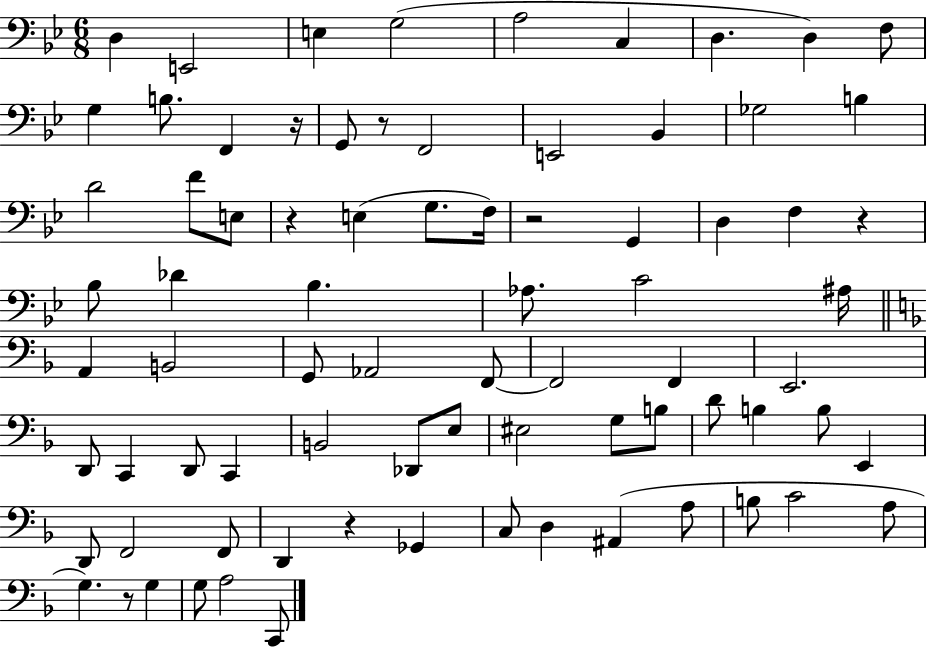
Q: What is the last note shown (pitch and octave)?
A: C2